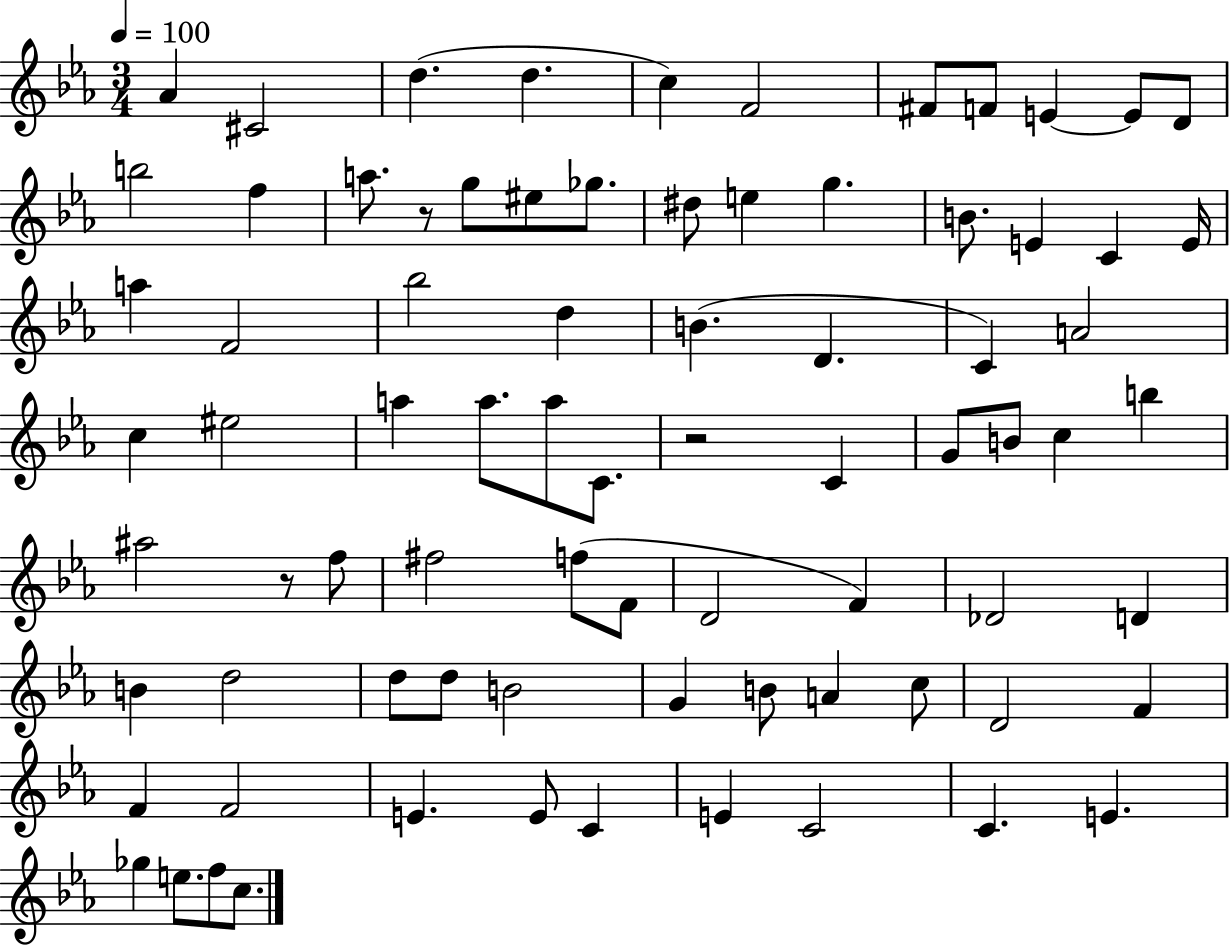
X:1
T:
M:3/4
L:1/8
Q:1/4=100
K:Eb
A2 ^C4 | (d3 d3 | c2) F4 | ^F =F =E2- =E D |
=b4 f2 | =a3/2 z g ^e _g3/2 | ^d =e2 g3 | =B3/2 =E2 C2 =E/2 |
=a2 F4 | b4 d2 | (=B3 D3 | C2) =A4 |
c2 ^e4 | =a2 =a3/2 =a C3/2 | z4 C2 | G =B c2 =b2 |
^a4 z f | ^f4 (=f =F | D4 F2) | _D4 =D2 |
=B2 d4 | d d =B4 | G2 =B =A2 c | D4 F2 |
F2 F4 | =E3 =E C2 | =E2 C4 | C3 =E3 |
_g2 =e3/2 f c3/2 |]